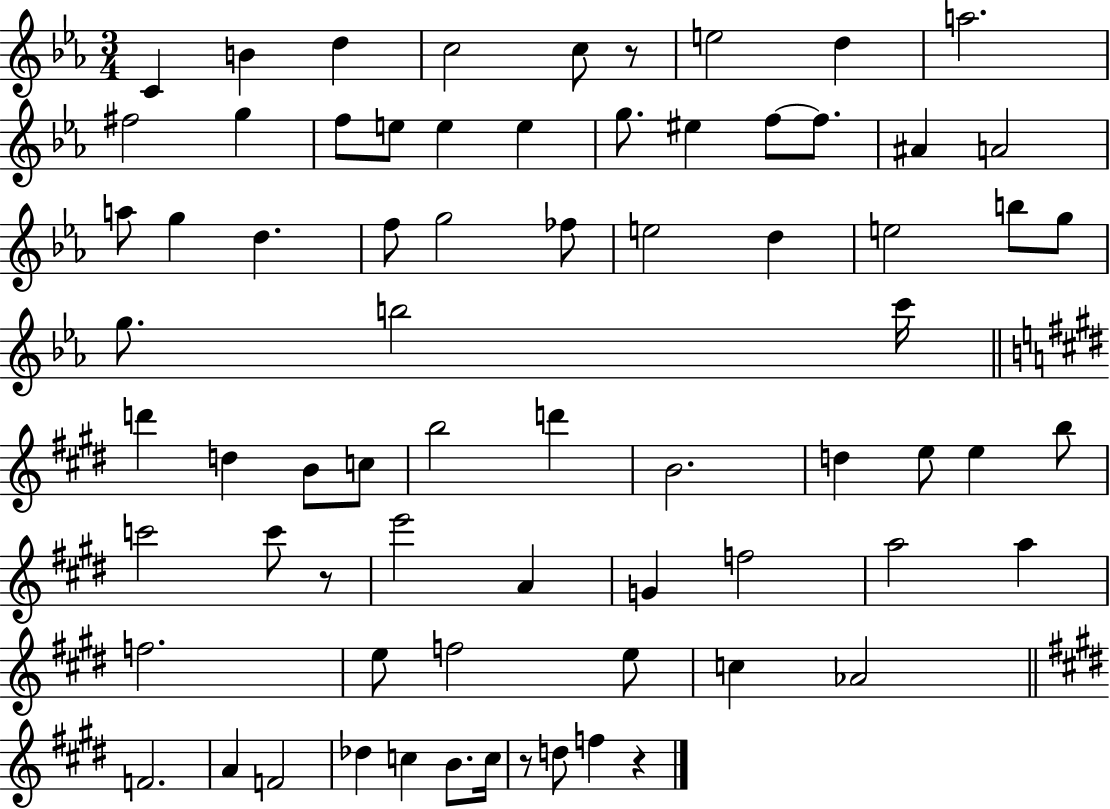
{
  \clef treble
  \numericTimeSignature
  \time 3/4
  \key ees \major
  c'4 b'4 d''4 | c''2 c''8 r8 | e''2 d''4 | a''2. | \break fis''2 g''4 | f''8 e''8 e''4 e''4 | g''8. eis''4 f''8~ f''8. | ais'4 a'2 | \break a''8 g''4 d''4. | f''8 g''2 fes''8 | e''2 d''4 | e''2 b''8 g''8 | \break g''8. b''2 c'''16 | \bar "||" \break \key e \major d'''4 d''4 b'8 c''8 | b''2 d'''4 | b'2. | d''4 e''8 e''4 b''8 | \break c'''2 c'''8 r8 | e'''2 a'4 | g'4 f''2 | a''2 a''4 | \break f''2. | e''8 f''2 e''8 | c''4 aes'2 | \bar "||" \break \key e \major f'2. | a'4 f'2 | des''4 c''4 b'8. c''16 | r8 d''8 f''4 r4 | \break \bar "|."
}